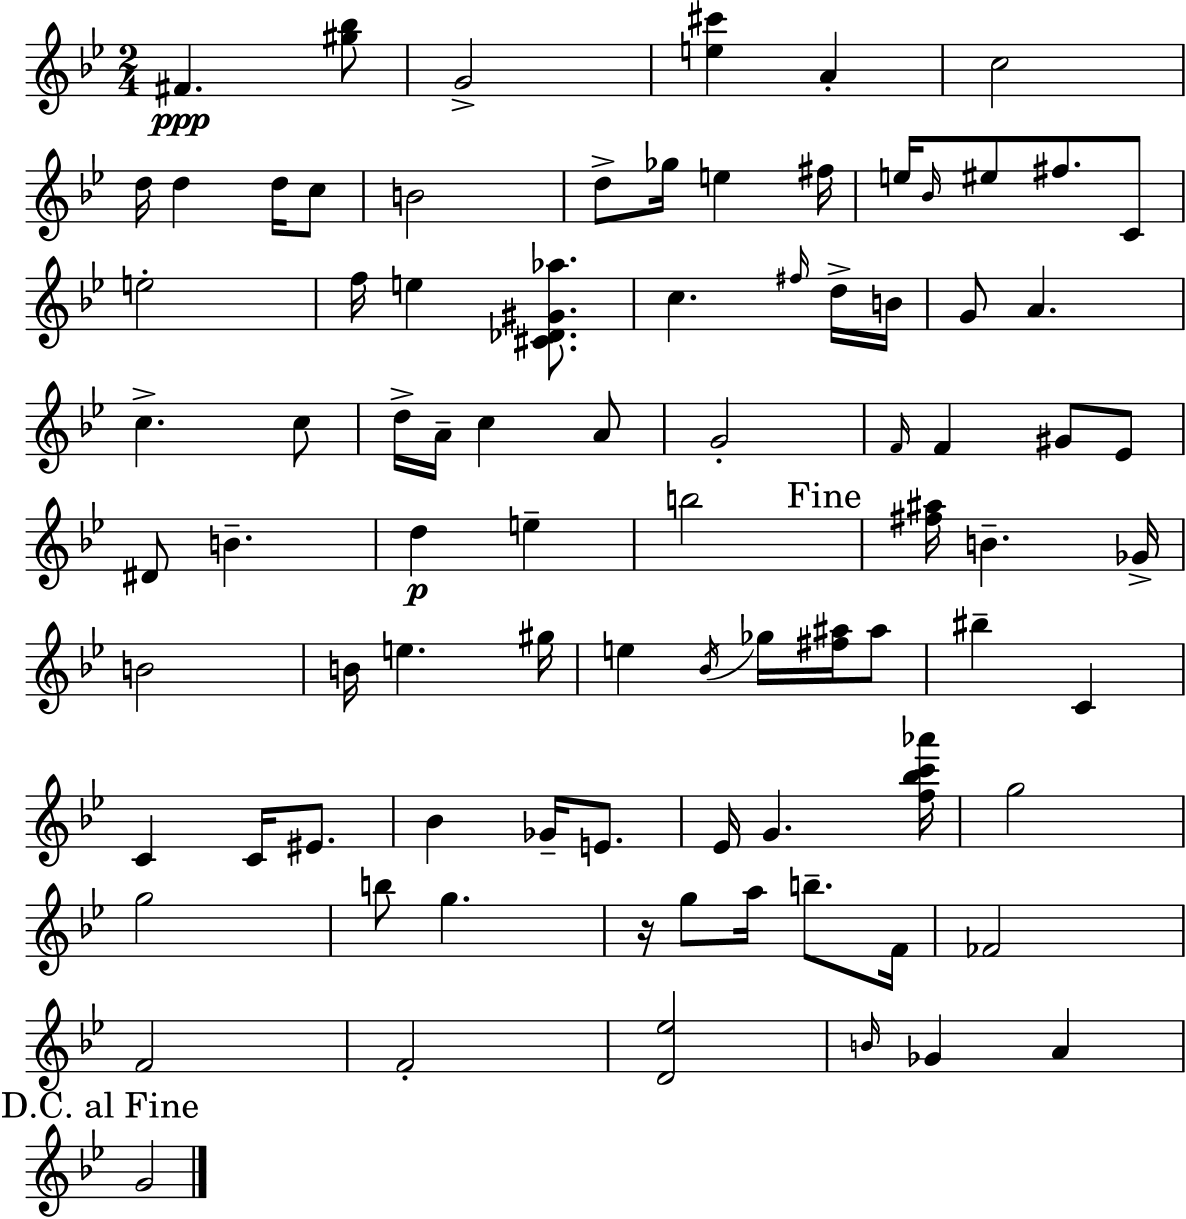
{
  \clef treble
  \numericTimeSignature
  \time 2/4
  \key bes \major
  fis'4.\ppp <gis'' bes''>8 | g'2-> | <e'' cis'''>4 a'4-. | c''2 | \break d''16 d''4 d''16 c''8 | b'2 | d''8-> ges''16 e''4 fis''16 | e''16 \grace { bes'16 } eis''8 fis''8. c'8 | \break e''2-. | f''16 e''4 <cis' des' gis' aes''>8. | c''4. \grace { fis''16 } d''16-> b'16 | g'8 a'4. | \break c''4.-> c''8 | d''16-> a'16-- c''4 a'8 | g'2-. | \grace { f'16 } f'4 gis'8 ees'8 | \break dis'8 b'4.-- | d''4\p e''4-- | b''2 | \once \override Score.RehearsalMark.break-visibility = #begin-of-line-invisible \once \override Score.RehearsalMark.self-alignment-X = #RIGHT \mark "Fine" <fis'' ais''>16 b'4.-- ges'16-> | \break b'2 | b'16 e''4. gis''16 | e''4 \acciaccatura { bes'16 } ges''16 <fis'' ais''>16 ais''8 | bis''4-- c'4 | \break c'4 c'16 eis'8. | bes'4 ges'16-- e'8. | ees'16 g'4. <f'' bes'' c''' aes'''>16 | g''2 | \break g''2 | b''8 g''4. | r16 g''8 a''16 b''8.-- f'16 | fes'2 | \break f'2 | f'2-. | <d' ees''>2 | \grace { b'16 } ges'4 a'4 | \break g'2 | \once \override Score.RehearsalMark.break-visibility = #begin-of-line-invisible \once \override Score.RehearsalMark.self-alignment-X = #RIGHT \mark "D.C. al Fine" \bar "|."
}